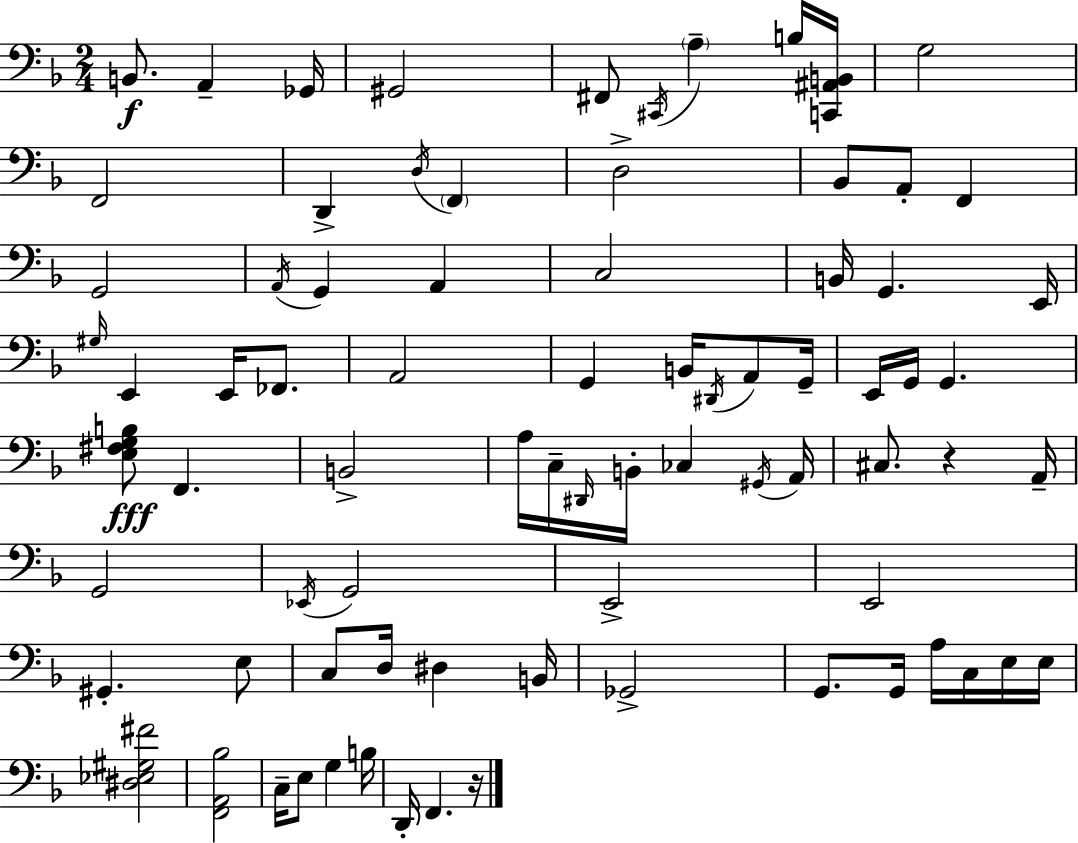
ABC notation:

X:1
T:
M:2/4
L:1/8
K:Dm clef=bass
!f!=B,,3/2 !tenuto!A,,2 _G,,/2 | ^G,,4 | ^F,, {/^C,,/2} !tenuto!A,2 =B,/2 [=C,,^A,,=B,,]/2 | G,4 |
F,,4 | !accent!D,,2 {/D,/2} F,,2 | !accent!D,4 | B,, .A,, F,,2 |
G,,4 | {/A,,/2} G,,2 A,,2 | C,4 | =B,,/2 G,,3 E,,/2 |
{^G,/2} E,,2 E,,/2 _F,,3/2 | A,,4 | G,,2 =B,,/2 {/^D,,/2} A,, !tenuto!G,,/2 | E,,/2 G,,/2 G,,3 |
!fff![E,^F,G,=B,] =F,,3 | !accent!=B,,4 | A,/2 !tenuto!C,/2 {^D,,/2} .=B,,/2 _C,2 {/^G,,/2} A,,/2 | ^C,3/2 z2 !tenuto!A,,/2 |
G,,4 | {/_E,,/2} G,,4 | !accent!E,,4 | E,,4 |
.^G,,3 E, | C, D,/2 ^D,2 =B,,/2 | !accent!_G,,4 | G,,3/2 G,,/2 A,/2 C,/2 E,/2 E,/2 |
[^D,_E,^G,^F]4 | [F,,A,,B,]4 | !tenuto!C,/2 E, G,2 =B,/2 | .D,,/2 F,,3 z/2 |]